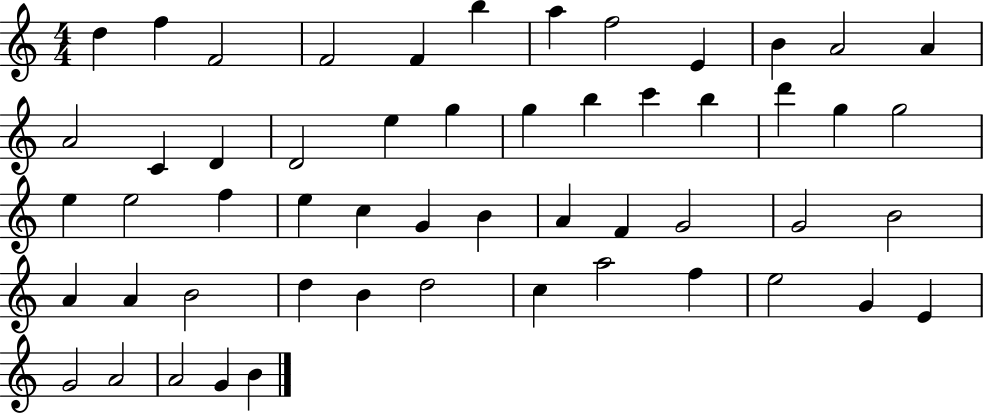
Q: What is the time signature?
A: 4/4